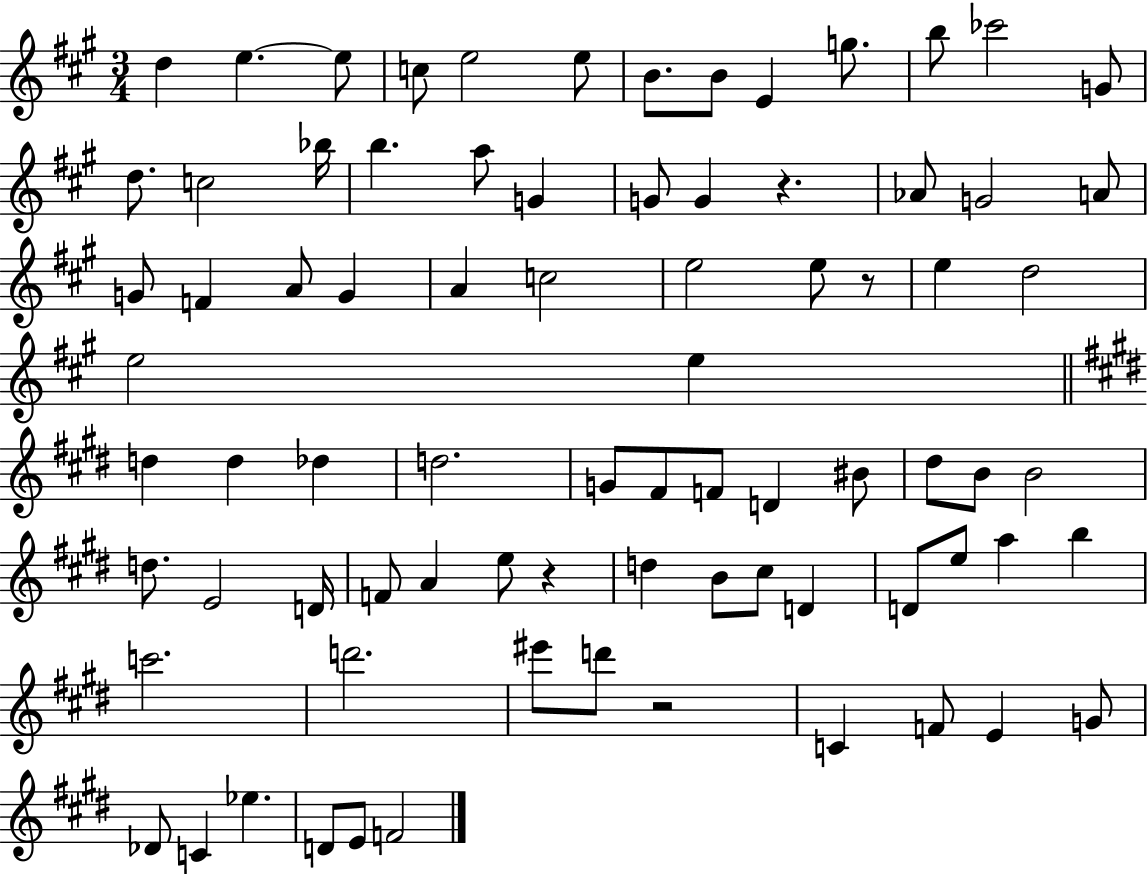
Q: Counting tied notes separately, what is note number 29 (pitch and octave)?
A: A4